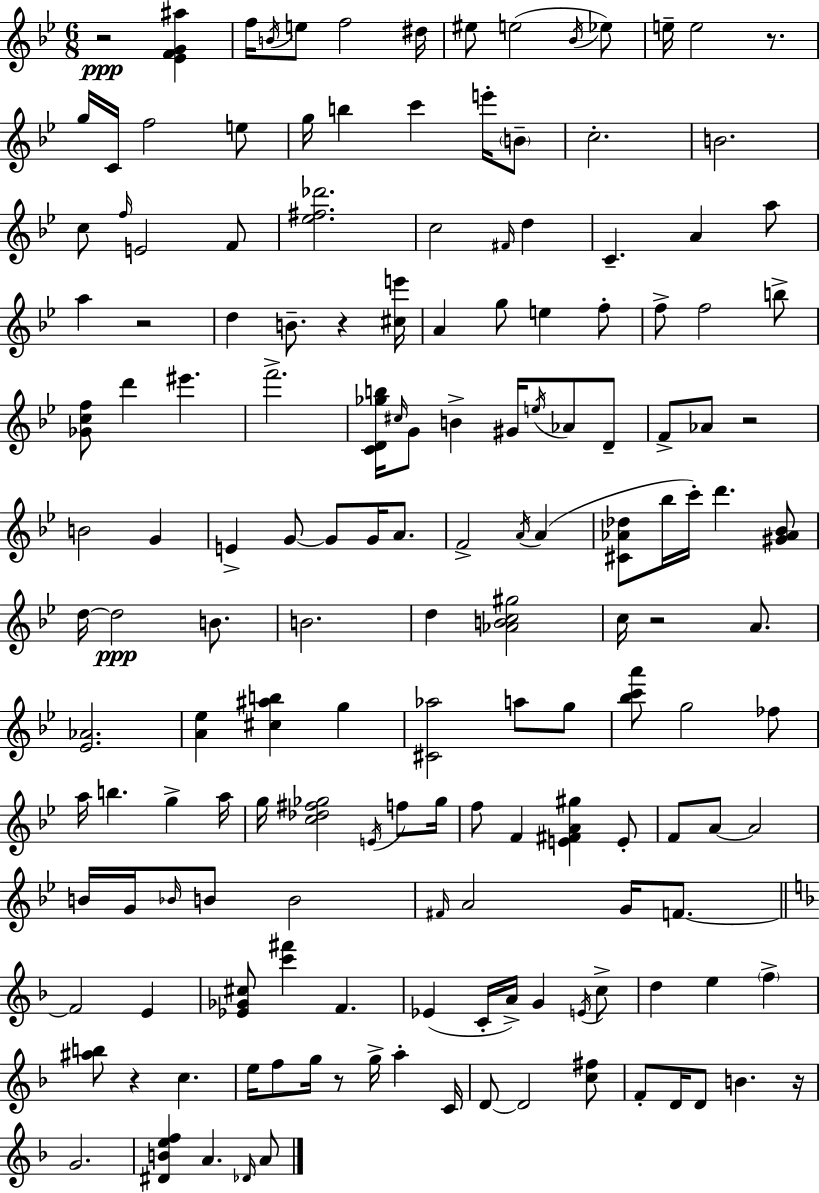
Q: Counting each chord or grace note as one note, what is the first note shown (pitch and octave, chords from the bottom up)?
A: [Eb4,F4,G4,A#5]